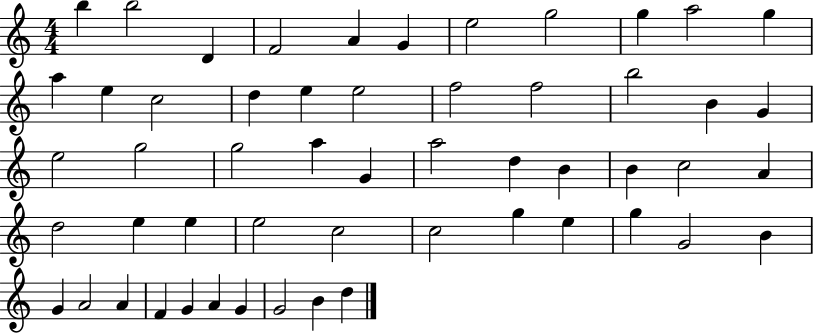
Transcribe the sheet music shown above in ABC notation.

X:1
T:
M:4/4
L:1/8
K:C
b2 b4 D2 | F4 A2 G2 | e4 g4 | g2 a4 g2 |
a2 e2 c4 | d2 e2 e4 | f4 f4 | b4 B2 G2 |
e4 g4 | g4 a2 G2 | a4 d2 B2 | B2 c4 A2 |
d4 e2 e2 | e4 c4 | c4 g2 e2 | g2 G4 B2 |
G2 A4 A2 | F2 G2 A2 G2 | G4 B2 d2 |]